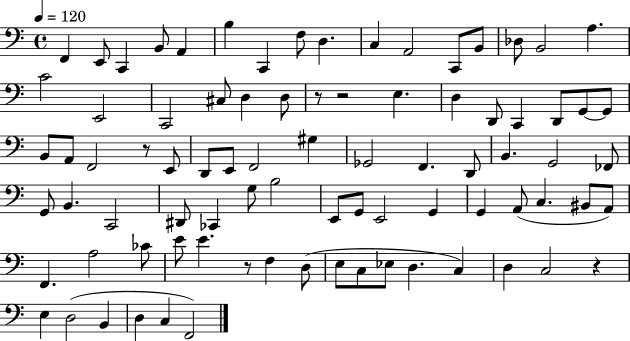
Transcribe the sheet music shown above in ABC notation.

X:1
T:
M:C
L:1/8
Q:1/4=120
K:C clef=bass
F,,2 E,, C,,2 B,, A,,2 | B,2 C,,2 F, D,3 | C,2 A,,4 C,, B,, | _D, B,,4 A,3 |
C4 E,,4 | C,,4 ^C, D,2 D, | z z4 E,3 | D,2 D,, C,,2 D,, G,,- G,, |
B,, A,, F,,4 z E,, | D,, E,, F,,4 ^G,2 | _G,,4 F,,3 D,, | B,,3 G,,4 _F,, |
G,, B,,3 C,,4 | ^D,, _C,,2 G, B,4 | E,, G,, E,,4 G,,2 | G,,2 (A,, C,3 ^B,, A,,) |
F,,3 A,4 _C | E E3 z F,2 (D, | E, C, _E, D,3 C,2) | D,2 C,4 z2 |
E,2 (D,4 B,,2 | D,2 C,2 F,,4) |]